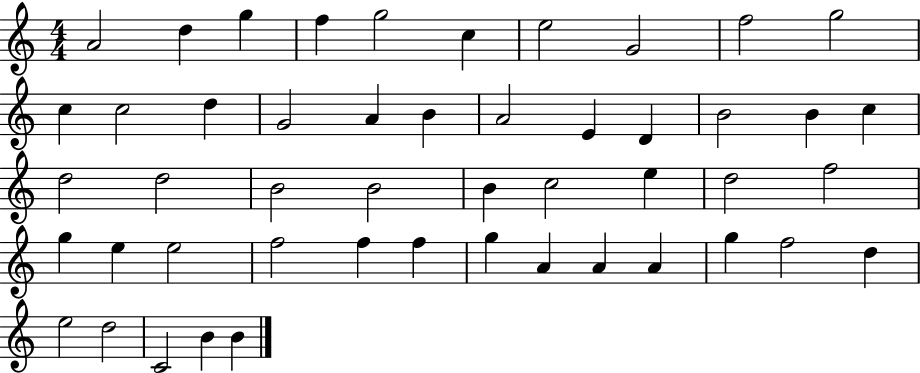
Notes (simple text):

A4/h D5/q G5/q F5/q G5/h C5/q E5/h G4/h F5/h G5/h C5/q C5/h D5/q G4/h A4/q B4/q A4/h E4/q D4/q B4/h B4/q C5/q D5/h D5/h B4/h B4/h B4/q C5/h E5/q D5/h F5/h G5/q E5/q E5/h F5/h F5/q F5/q G5/q A4/q A4/q A4/q G5/q F5/h D5/q E5/h D5/h C4/h B4/q B4/q